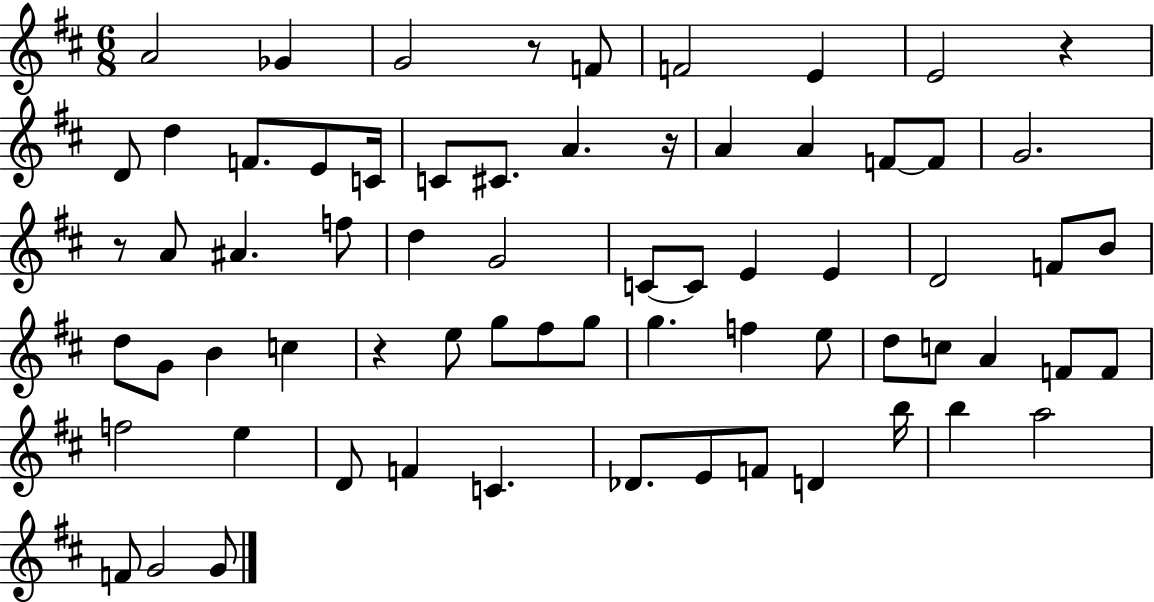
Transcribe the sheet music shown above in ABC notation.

X:1
T:
M:6/8
L:1/8
K:D
A4 _G2 | G4 z =F | =F4 E2 | E4 z2 |
D d2 =F3/2 E =C/2 | =C ^C3/2 A3 z/2 | A2 A2 =F- =F | G6 |
z A ^A3 =f | d2 G4 | =C- =C E2 E2 | D4 =F B |
d G B2 =c2 | z2 e g f g | g3 =f2 e | d =c A2 =F =F |
=f4 e2 | D =F2 =C3 | _D3/2 E =F =D2 b/2 | b2 a4 |
=F G4 G |]